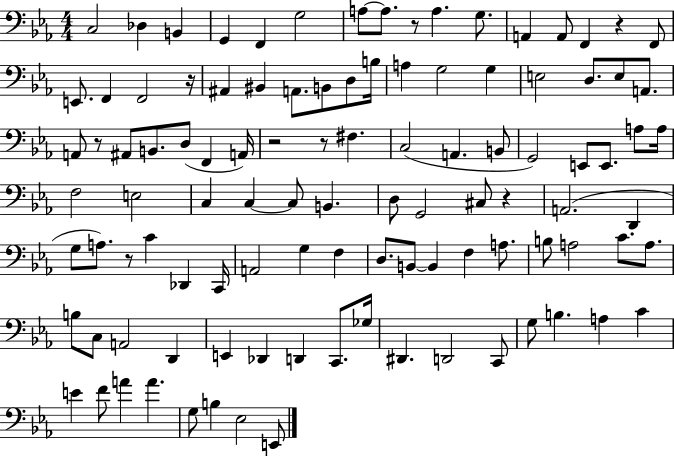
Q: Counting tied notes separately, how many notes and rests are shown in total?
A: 105